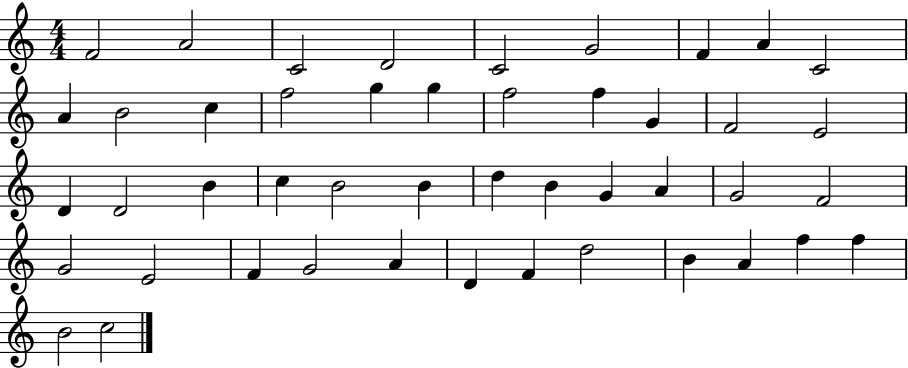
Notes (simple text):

F4/h A4/h C4/h D4/h C4/h G4/h F4/q A4/q C4/h A4/q B4/h C5/q F5/h G5/q G5/q F5/h F5/q G4/q F4/h E4/h D4/q D4/h B4/q C5/q B4/h B4/q D5/q B4/q G4/q A4/q G4/h F4/h G4/h E4/h F4/q G4/h A4/q D4/q F4/q D5/h B4/q A4/q F5/q F5/q B4/h C5/h